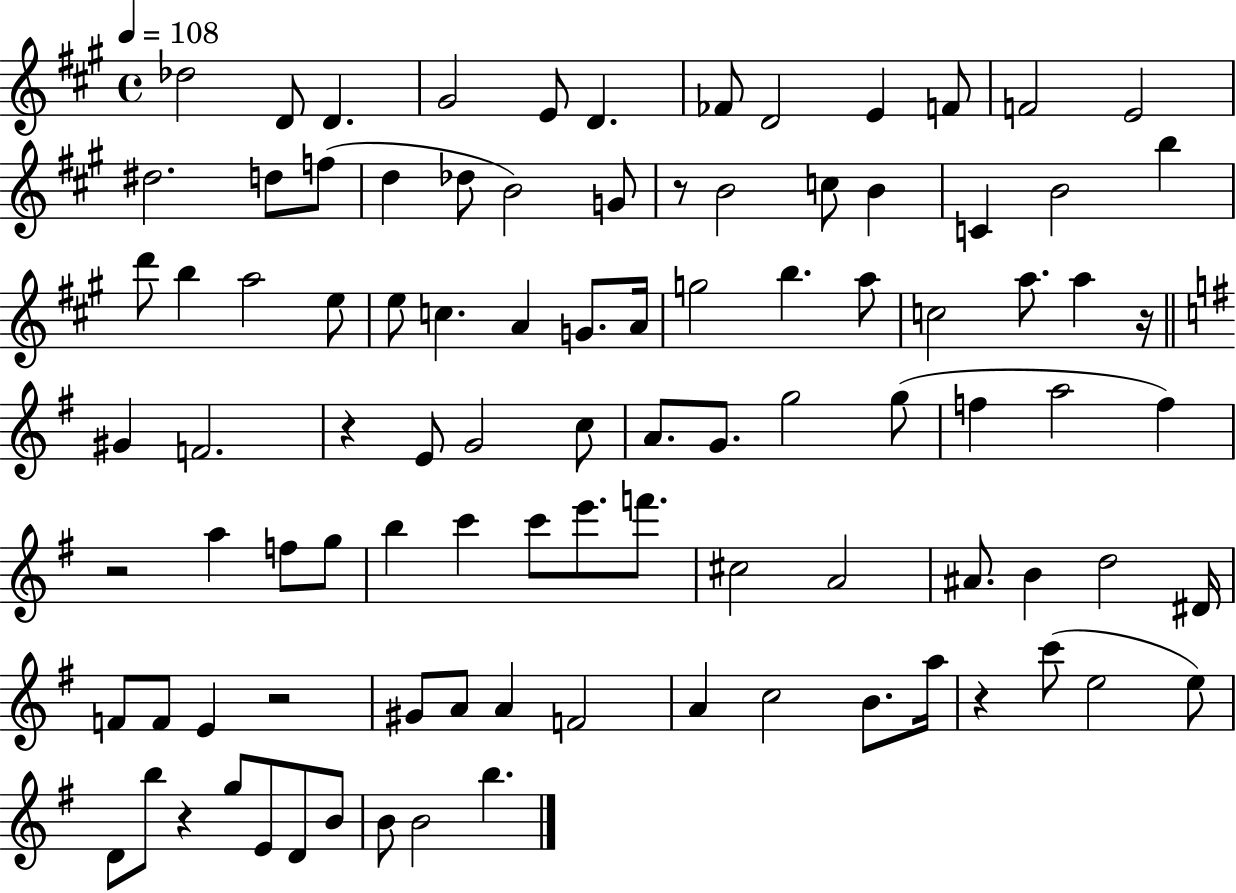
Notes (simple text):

Db5/h D4/e D4/q. G#4/h E4/e D4/q. Fb4/e D4/h E4/q F4/e F4/h E4/h D#5/h. D5/e F5/e D5/q Db5/e B4/h G4/e R/e B4/h C5/e B4/q C4/q B4/h B5/q D6/e B5/q A5/h E5/e E5/e C5/q. A4/q G4/e. A4/s G5/h B5/q. A5/e C5/h A5/e. A5/q R/s G#4/q F4/h. R/q E4/e G4/h C5/e A4/e. G4/e. G5/h G5/e F5/q A5/h F5/q R/h A5/q F5/e G5/e B5/q C6/q C6/e E6/e. F6/e. C#5/h A4/h A#4/e. B4/q D5/h D#4/s F4/e F4/e E4/q R/h G#4/e A4/e A4/q F4/h A4/q C5/h B4/e. A5/s R/q C6/e E5/h E5/e D4/e B5/e R/q G5/e E4/e D4/e B4/e B4/e B4/h B5/q.